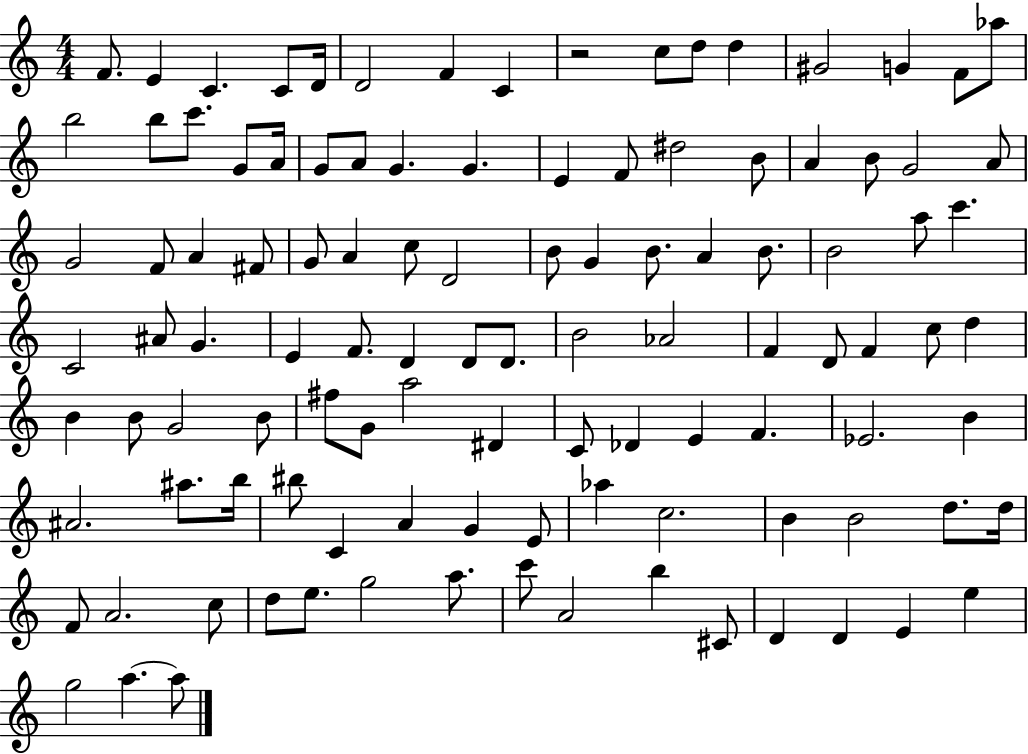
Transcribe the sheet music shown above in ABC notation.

X:1
T:
M:4/4
L:1/8
K:C
F3/2 E2 C3 C D/2 | D4 F2 C2 | z4 c d d2 | ^G4 =G2 F _a |
b4 b c'3/2 G A/2 | G A G3 G3 | E2 F ^d4 B | A2 B G4 A |
G4 F A2 ^F | G A2 c D4 | B G2 B3/2 A2 B3/2 | B4 a c'3 |
C4 ^A G3 | E2 F3/2 D2 D D3/2 | B4 _A4 | F2 D F2 c d2 |
B2 B G4 B | ^f G a4 ^D2 | C _D2 E2 F3 | _E6 B2 |
^A6 ^a3/2 b/2 | ^b C2 A2 G2 E | _a2 c6 | B2 B4 d3/2 d/2 |
F A6 c | d e3/2 g4 a3/2 | c' A4 b2 ^C | D2 D2 E2 e2 |
g4 a3- a |]